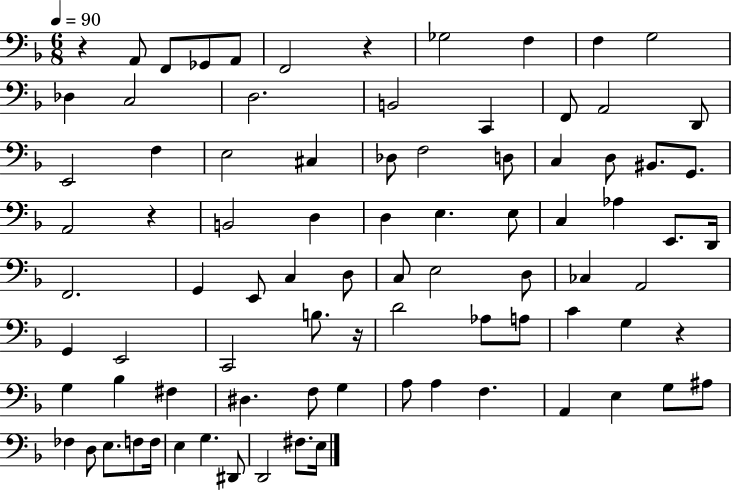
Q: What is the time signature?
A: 6/8